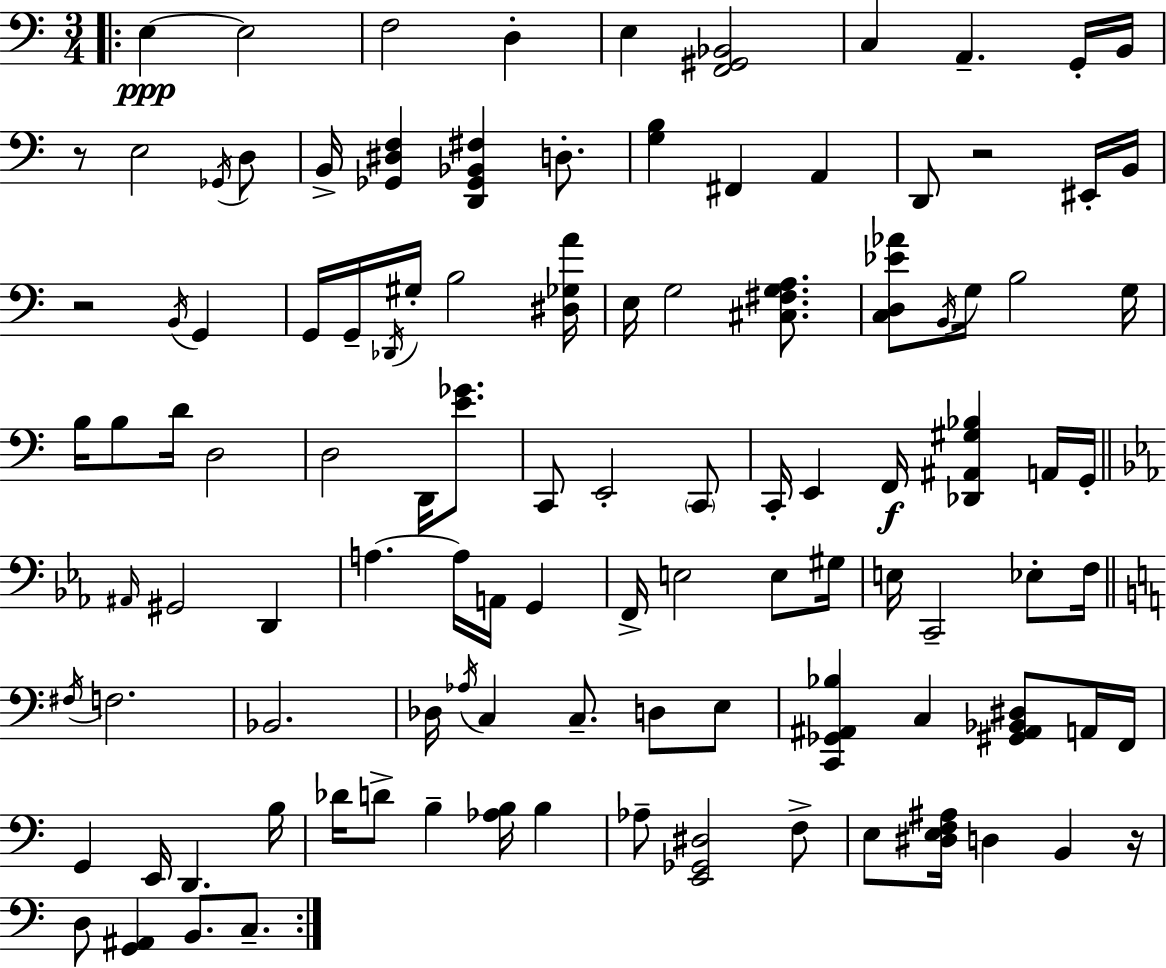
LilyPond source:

{
  \clef bass
  \numericTimeSignature
  \time 3/4
  \key c \major
  \repeat volta 2 { \bar ".|:" e4~\ppp e2 | f2 d4-. | e4 <f, gis, bes,>2 | c4 a,4.-- g,16-. b,16 | \break r8 e2 \acciaccatura { ges,16 } d8 | b,16-> <ges, dis f>4 <d, ges, bes, fis>4 d8.-. | <g b>4 fis,4 a,4 | d,8 r2 eis,16-. b,16 | \break r2 \acciaccatura { b,16 } g,4 | g,16 g,16-- \acciaccatura { des,16 } gis16-. b2 <dis ges a'>16 | e16 g2 <cis fis g a>8. | <c d ees' aes'>8 \acciaccatura { b,16 } g16 b2 g16 | \break b16 b8 d'16 d2 | d2 d,16 <e' ges'>8. | c,8 e,2-. \parenthesize c,8 | c,16-. e,4 f,16\f <des, ais, gis bes>4 a,16 g,16-. | \break \bar "||" \break \key ees \major \grace { ais,16 } gis,2 d,4 | a4.~ a16 a,16 g,4 | f,16-> e2 e8 gis16 | e16 c,2-- ees8-. f16 | \break \bar "||" \break \key c \major \acciaccatura { fis16 } f2. | bes,2. | des16 \acciaccatura { aes16 } c4 c8.-- d8 e8 | <c, ges, ais, bes>4 c4 <gis, ais, bes, dis>8 a,16 f,16 | \break g,4 e,16 d,4. b16 | des'16 d'8-> b4-- <aes b>16 b4 | aes8-- <e, ges, dis>2 f8-> | e8 <dis e f ais>16 d4 b,4 r16 | \break d8 <g, ais,>4 b,8. c8.-- | }
}